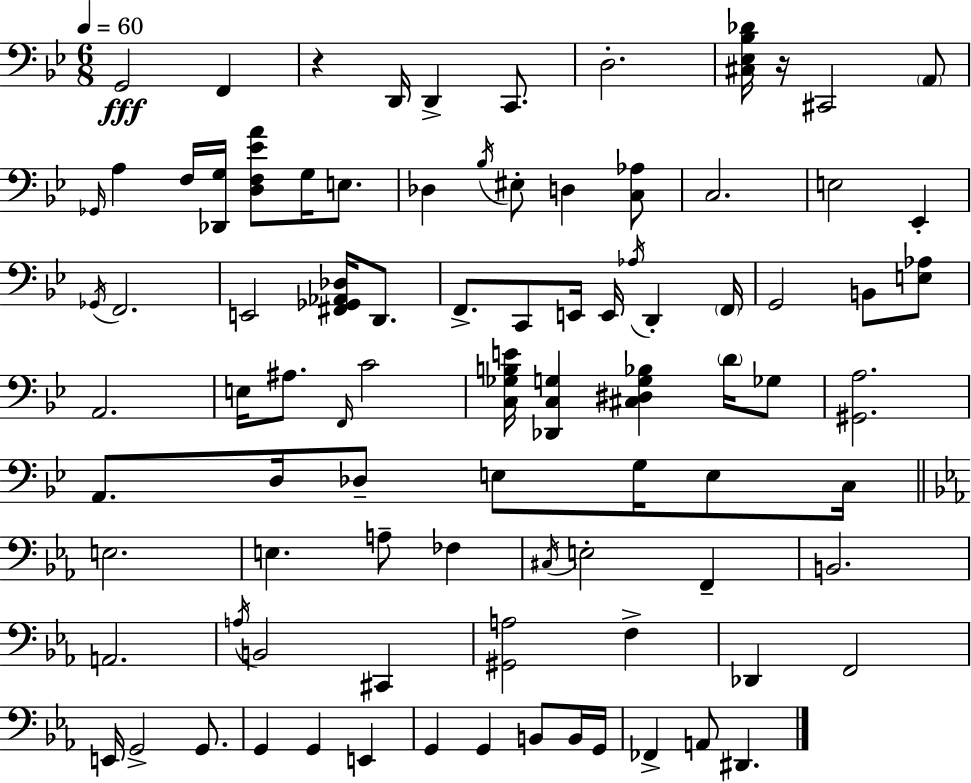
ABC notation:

X:1
T:
M:6/8
L:1/8
Q:1/4=60
K:Gm clef=bass
!fff!G,,4 F,,2 | z2 D,,/2 !accent!D,,2 C,,3/2 | .D,6 | [^C,E,B,_D]/2 z/2 ^C,,4 A,, |
{_G,,/2} A,2 F,/2 [_D,,=G,]/2 [=D,F,EA] =G,/2 =E,3/2 | _D,2 {/B,/2} .^E, =D,2 [C,_A,] | C,6 | =E,4 ._E,,2 |
{/_G,,/2} F,,6 | =E,,4 [^F,,_G,,_A,,_D,]/2 =D,,3/2 | !accent!F,,3/2 C,, =E,,/2 =E,,/2 {/_A,/2} .D,,2 F,,/2 | G,,4 =B,, [=E,_A,] |
A,,6 | =E,/2 ^A,3/2 {F,,/2} C4 | [C,_G,=B,=E]/2 [_D,,C,=G,]2 [^C,^D,=G,_B,]2 =D/2 _G, | [^G,,A,]6 |
A,,3/2 D,/2 !tenuto!_D, =E, G,/2 =E, C,/2 ||
K:Cm clef=bass
=E,6 | =E,3 !tenuto!=A, _F,2 | {/^C,/2} .=E,4 !tenuto!F,,2 | =B,,6 |
=A,,6 | {/=A,/2} =B,,4 ^C,,2 | [^G,,=A,]4 !accent!F,2 | _D,,2 F,,4 |
=E,,/2 !accent!G,,4 G,,3/2 | G,,2 G,,2 =E,,2 | G,,2 G,,2 =B,, =B,,/2 G,,/2 | !accent!_F,,2 =A,, ^D,,3 |]